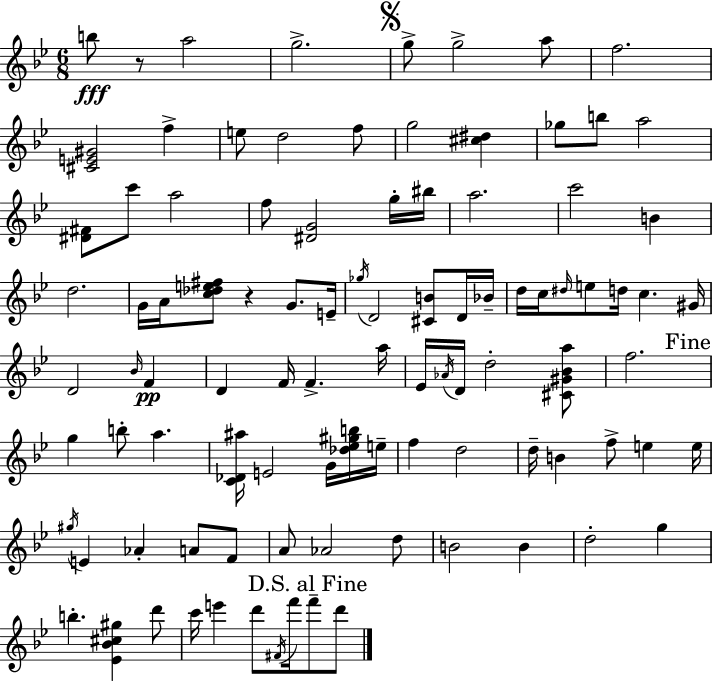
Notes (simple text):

B5/e R/e A5/h G5/h. G5/e G5/h A5/e F5/h. [C#4,E4,G#4]/h F5/q E5/e D5/h F5/e G5/h [C#5,D#5]/q Gb5/e B5/e A5/h [D#4,F#4]/e C6/e A5/h F5/e [D#4,G4]/h G5/s B#5/s A5/h. C6/h B4/q D5/h. G4/s A4/s [C5,Db5,E5,F#5]/e R/q G4/e. E4/s {Gb5/s} D4/h [C#4,B4]/e D4/s Bb4/s D5/s C5/s {D#5/s} E5/e D5/s C5/q. G#4/s D4/h {Bb4/s} F4/q D4/q F4/s F4/q. A5/s Eb4/s {Ab4/s} D4/s D5/h [C#4,G#4,Bb4,A5]/e F5/h. G5/q B5/e A5/q. [C4,Db4,A#5]/s E4/h G4/s [Db5,Eb5,G#5,B5]/s E5/s F5/q D5/h D5/s B4/q F5/e E5/q E5/s {G#5/s} E4/q Ab4/q A4/e F4/e A4/e Ab4/h D5/e B4/h B4/q D5/h G5/q B5/q. [Eb4,Bb4,C#5,G#5]/q D6/e C6/s E6/q D6/e {F#4/s} F6/s F6/e D6/e